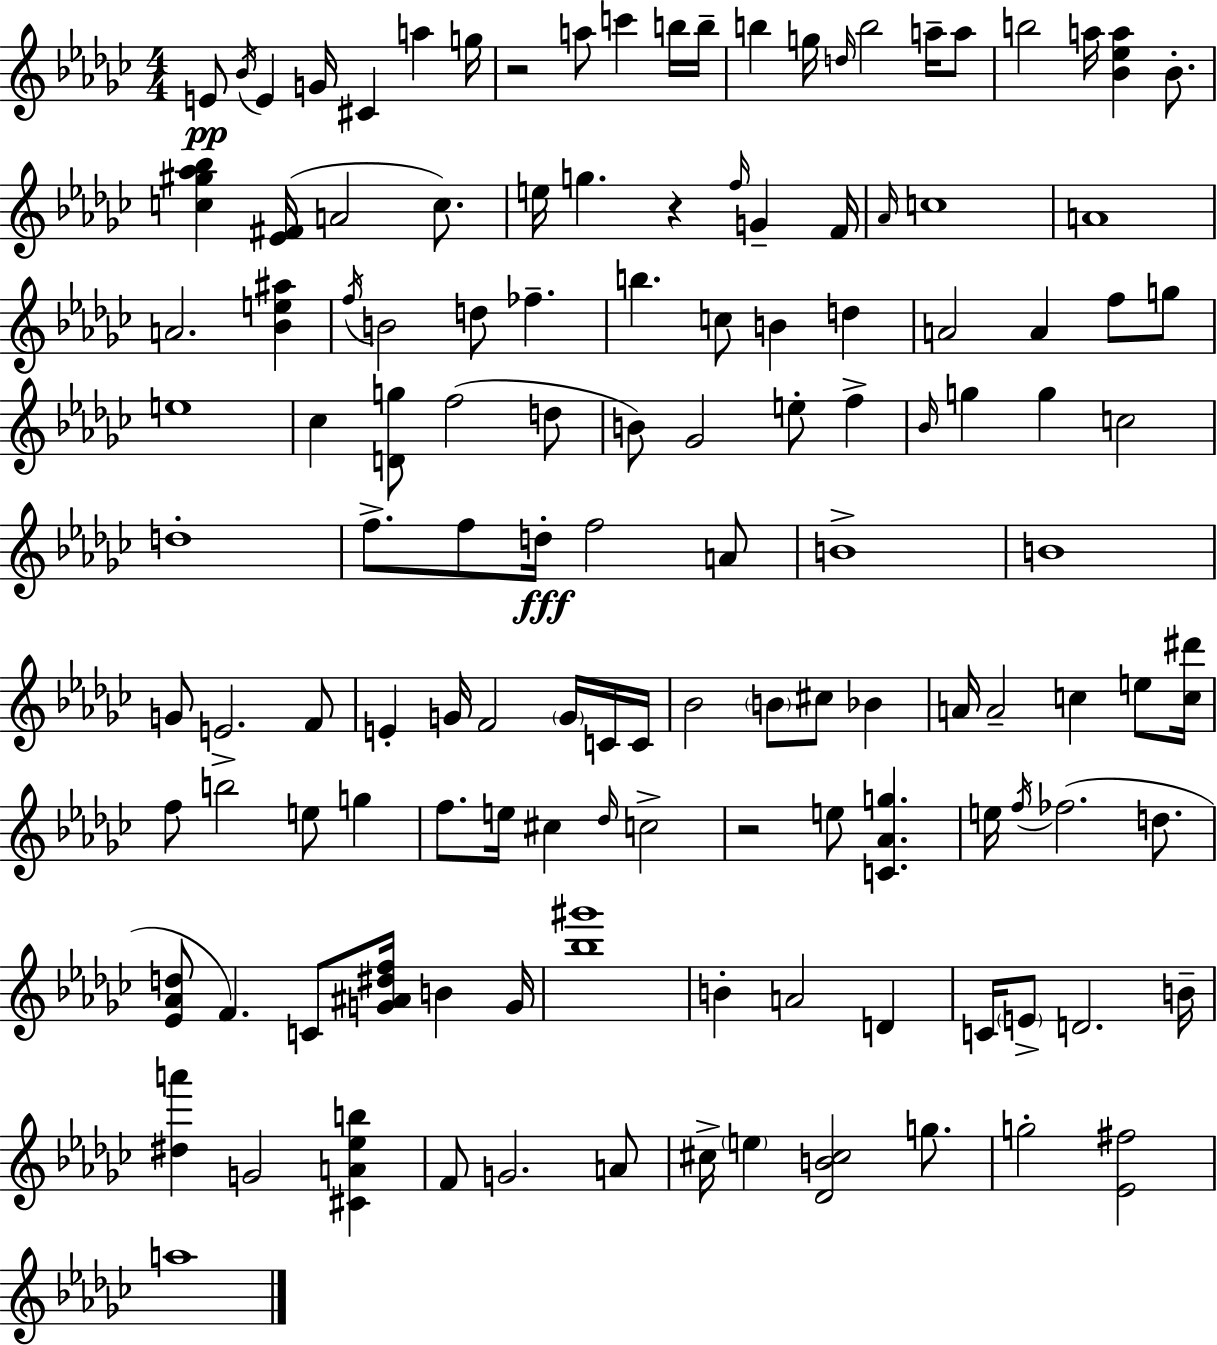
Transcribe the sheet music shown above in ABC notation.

X:1
T:
M:4/4
L:1/8
K:Ebm
!pp!=E {/B/2} =E2 =G/2 ^C2 =a2 =g/2 | z4 =a =c'2 =b/2 !tenuto!=b/2 | =b2 =g/2 {=d/2} =b4 !tenuto!=a/2 =a | =b4 =a/2 [_Be=a]2 ._B3/2 |
[=c^gab]2 ([E^F]/2 =A4 =c3/2) | =e/2 =g3 z2 {f/2} !tenuto!=G2 F/2 | {A/2} =c8 | =A8 |
=A6 [B=e^a]2 | {/f/2} =B4 =d !tenuto!_f3 | =b3 =c =B2 =d2 | =A4 =A2 f =g |
=e8 | c2 [=D=g] (f4 =d | =B) G4 .=e !accent!f2 | {B/2} =g2 =g2 =c4 |
.=d8 | !accent!f3/2 f !fff!.=d/2 f4 =A | !accent!=B8 | =B8 |
=G !accent!=E6 F | .=E2 =G/2 F4 =G/2 =C/2 =C/2 | B4 =B ^c _B2 | =A/2 !tenuto!=A4 =c2 =e [=c^d']/2 |
f =b4 =e =g2 | f3/2 =e/2 ^c2 {d/2} !accent!=c4 | z4 =e [=CA=g]3 | =e/2 {/f/2} (_f6 =d3/2 |
[EA=d] F3) =C [=G^A^df]/2 =B2 =G/2 | [b^g']8 | .=B2 =A4 =D2 | =C/2 !accent!=E =D6 !tenuto!=B/2 |
[^d=a']2 =G4 [^C=Ae=b]2 | F =G6 =A | !accent!^c/2 =e2 [D=B^c]4 =g3/2 | .=g4 [E^f]4 |
=a8 |]